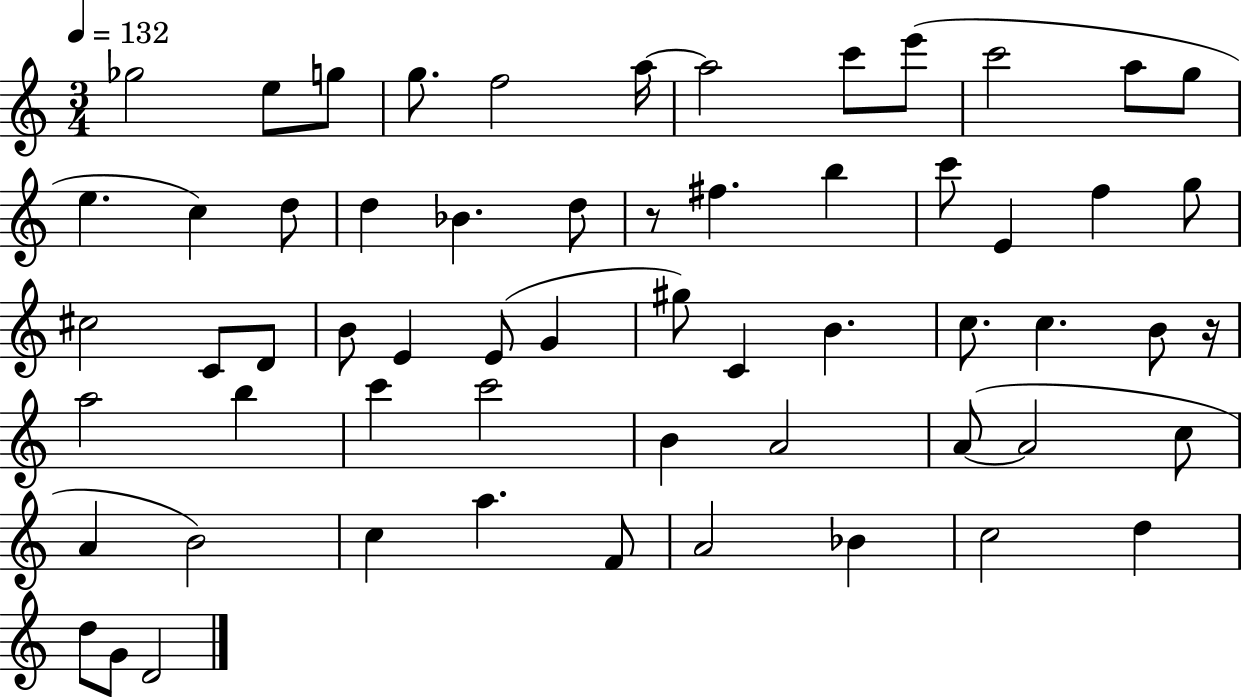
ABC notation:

X:1
T:
M:3/4
L:1/8
Q:1/4=132
K:C
_g4 e =g | g3/2 f4 a/2- | a4 c' (e' | c'4 a g |
e3 c2) d | d2 _B3 d | z ^f3 b2 | c' E2 f2 g |
^c4 =C D | B E2 (E G2 | ^g) C2 B3 | c3/2 c3 B z/2 |
a4 b2 | c'2 c'4 | B2 A4 | (A- A4 c |
A2 B4) | c2 a3 F | A4 _B2 | c4 d2 |
d G D4 |]